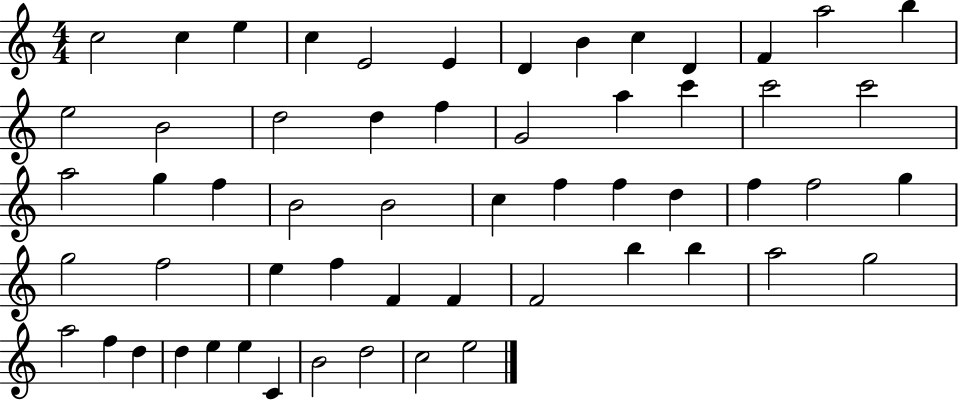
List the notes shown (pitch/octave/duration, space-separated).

C5/h C5/q E5/q C5/q E4/h E4/q D4/q B4/q C5/q D4/q F4/q A5/h B5/q E5/h B4/h D5/h D5/q F5/q G4/h A5/q C6/q C6/h C6/h A5/h G5/q F5/q B4/h B4/h C5/q F5/q F5/q D5/q F5/q F5/h G5/q G5/h F5/h E5/q F5/q F4/q F4/q F4/h B5/q B5/q A5/h G5/h A5/h F5/q D5/q D5/q E5/q E5/q C4/q B4/h D5/h C5/h E5/h